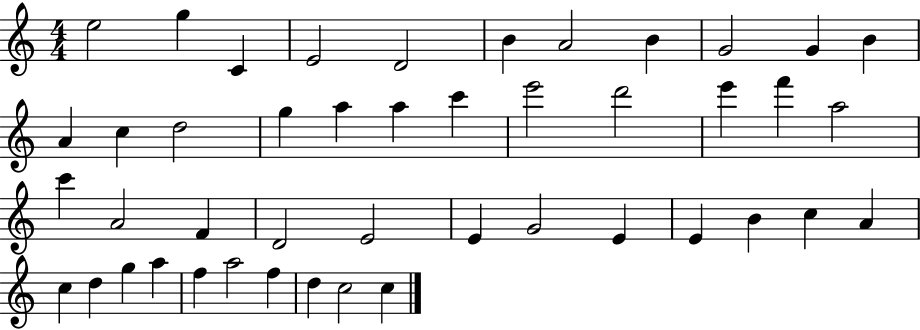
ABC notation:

X:1
T:
M:4/4
L:1/8
K:C
e4 g2 C2 | E4 D4 | B2 A4 B2 | G4 G2 B2 |
A2 c2 d4 | g2 a2 a2 c'2 | e'4 d'4 | e'2 f'2 a4 |
c'2 A4 F2 | D4 E4 | E2 G4 E2 | E2 B2 c2 A2 |
c2 d2 g2 a2 | f2 a4 f2 | d2 c4 c2 |]